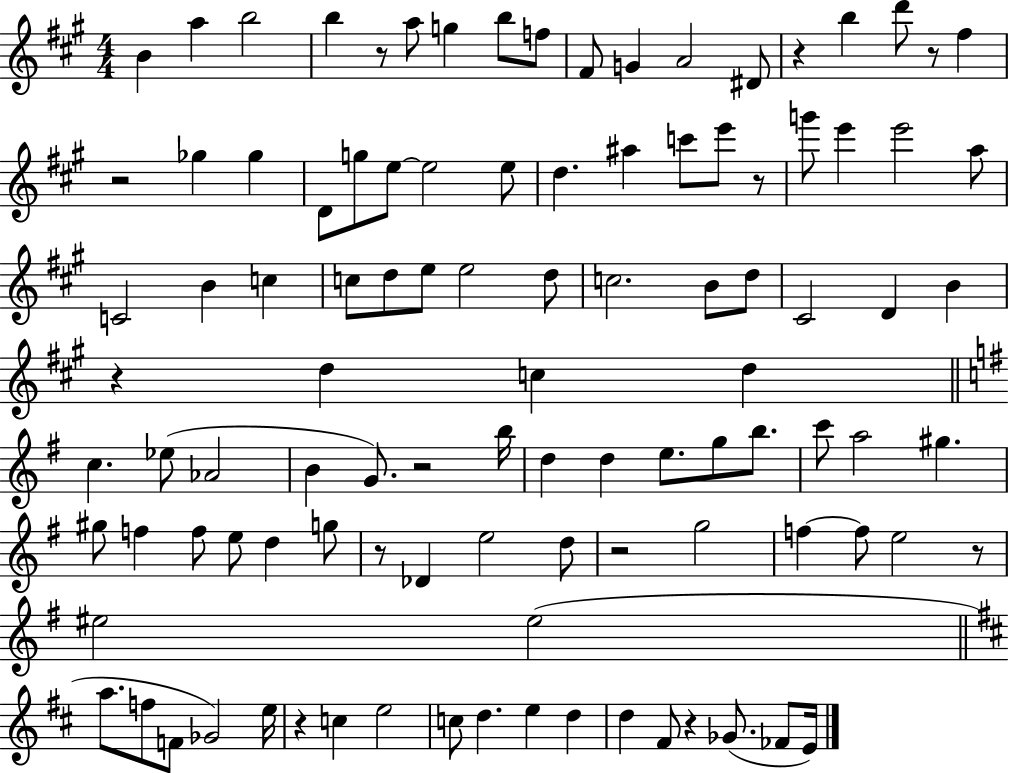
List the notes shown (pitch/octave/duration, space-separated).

B4/q A5/q B5/h B5/q R/e A5/e G5/q B5/e F5/e F#4/e G4/q A4/h D#4/e R/q B5/q D6/e R/e F#5/q R/h Gb5/q Gb5/q D4/e G5/e E5/e E5/h E5/e D5/q. A#5/q C6/e E6/e R/e G6/e E6/q E6/h A5/e C4/h B4/q C5/q C5/e D5/e E5/e E5/h D5/e C5/h. B4/e D5/e C#4/h D4/q B4/q R/q D5/q C5/q D5/q C5/q. Eb5/e Ab4/h B4/q G4/e. R/h B5/s D5/q D5/q E5/e. G5/e B5/e. C6/e A5/h G#5/q. G#5/e F5/q F5/e E5/e D5/q G5/e R/e Db4/q E5/h D5/e R/h G5/h F5/q F5/e E5/h R/e E#5/h E#5/h A5/e. F5/e F4/e Gb4/h E5/s R/q C5/q E5/h C5/e D5/q. E5/q D5/q D5/q F#4/e R/q Gb4/e. Fb4/e E4/s